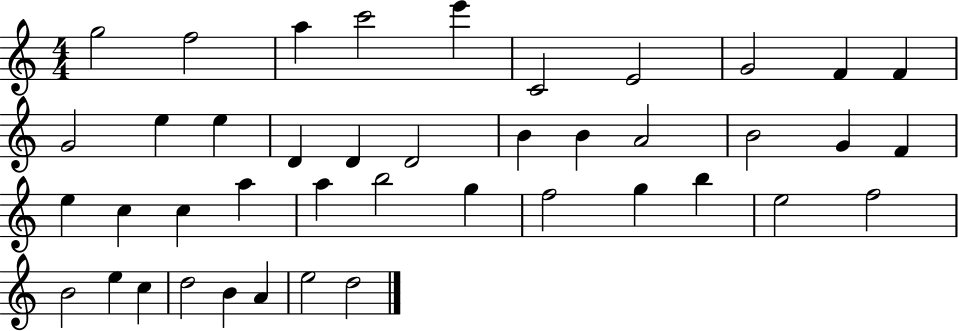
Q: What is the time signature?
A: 4/4